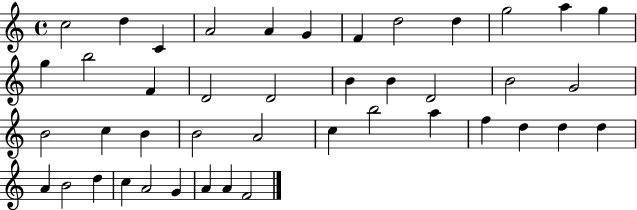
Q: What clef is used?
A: treble